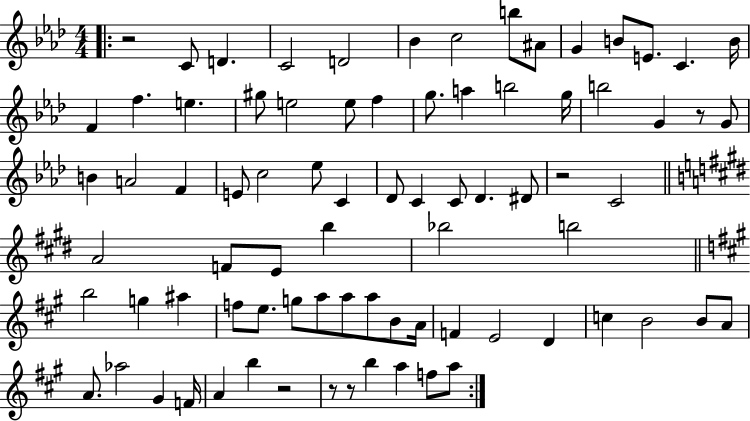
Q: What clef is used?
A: treble